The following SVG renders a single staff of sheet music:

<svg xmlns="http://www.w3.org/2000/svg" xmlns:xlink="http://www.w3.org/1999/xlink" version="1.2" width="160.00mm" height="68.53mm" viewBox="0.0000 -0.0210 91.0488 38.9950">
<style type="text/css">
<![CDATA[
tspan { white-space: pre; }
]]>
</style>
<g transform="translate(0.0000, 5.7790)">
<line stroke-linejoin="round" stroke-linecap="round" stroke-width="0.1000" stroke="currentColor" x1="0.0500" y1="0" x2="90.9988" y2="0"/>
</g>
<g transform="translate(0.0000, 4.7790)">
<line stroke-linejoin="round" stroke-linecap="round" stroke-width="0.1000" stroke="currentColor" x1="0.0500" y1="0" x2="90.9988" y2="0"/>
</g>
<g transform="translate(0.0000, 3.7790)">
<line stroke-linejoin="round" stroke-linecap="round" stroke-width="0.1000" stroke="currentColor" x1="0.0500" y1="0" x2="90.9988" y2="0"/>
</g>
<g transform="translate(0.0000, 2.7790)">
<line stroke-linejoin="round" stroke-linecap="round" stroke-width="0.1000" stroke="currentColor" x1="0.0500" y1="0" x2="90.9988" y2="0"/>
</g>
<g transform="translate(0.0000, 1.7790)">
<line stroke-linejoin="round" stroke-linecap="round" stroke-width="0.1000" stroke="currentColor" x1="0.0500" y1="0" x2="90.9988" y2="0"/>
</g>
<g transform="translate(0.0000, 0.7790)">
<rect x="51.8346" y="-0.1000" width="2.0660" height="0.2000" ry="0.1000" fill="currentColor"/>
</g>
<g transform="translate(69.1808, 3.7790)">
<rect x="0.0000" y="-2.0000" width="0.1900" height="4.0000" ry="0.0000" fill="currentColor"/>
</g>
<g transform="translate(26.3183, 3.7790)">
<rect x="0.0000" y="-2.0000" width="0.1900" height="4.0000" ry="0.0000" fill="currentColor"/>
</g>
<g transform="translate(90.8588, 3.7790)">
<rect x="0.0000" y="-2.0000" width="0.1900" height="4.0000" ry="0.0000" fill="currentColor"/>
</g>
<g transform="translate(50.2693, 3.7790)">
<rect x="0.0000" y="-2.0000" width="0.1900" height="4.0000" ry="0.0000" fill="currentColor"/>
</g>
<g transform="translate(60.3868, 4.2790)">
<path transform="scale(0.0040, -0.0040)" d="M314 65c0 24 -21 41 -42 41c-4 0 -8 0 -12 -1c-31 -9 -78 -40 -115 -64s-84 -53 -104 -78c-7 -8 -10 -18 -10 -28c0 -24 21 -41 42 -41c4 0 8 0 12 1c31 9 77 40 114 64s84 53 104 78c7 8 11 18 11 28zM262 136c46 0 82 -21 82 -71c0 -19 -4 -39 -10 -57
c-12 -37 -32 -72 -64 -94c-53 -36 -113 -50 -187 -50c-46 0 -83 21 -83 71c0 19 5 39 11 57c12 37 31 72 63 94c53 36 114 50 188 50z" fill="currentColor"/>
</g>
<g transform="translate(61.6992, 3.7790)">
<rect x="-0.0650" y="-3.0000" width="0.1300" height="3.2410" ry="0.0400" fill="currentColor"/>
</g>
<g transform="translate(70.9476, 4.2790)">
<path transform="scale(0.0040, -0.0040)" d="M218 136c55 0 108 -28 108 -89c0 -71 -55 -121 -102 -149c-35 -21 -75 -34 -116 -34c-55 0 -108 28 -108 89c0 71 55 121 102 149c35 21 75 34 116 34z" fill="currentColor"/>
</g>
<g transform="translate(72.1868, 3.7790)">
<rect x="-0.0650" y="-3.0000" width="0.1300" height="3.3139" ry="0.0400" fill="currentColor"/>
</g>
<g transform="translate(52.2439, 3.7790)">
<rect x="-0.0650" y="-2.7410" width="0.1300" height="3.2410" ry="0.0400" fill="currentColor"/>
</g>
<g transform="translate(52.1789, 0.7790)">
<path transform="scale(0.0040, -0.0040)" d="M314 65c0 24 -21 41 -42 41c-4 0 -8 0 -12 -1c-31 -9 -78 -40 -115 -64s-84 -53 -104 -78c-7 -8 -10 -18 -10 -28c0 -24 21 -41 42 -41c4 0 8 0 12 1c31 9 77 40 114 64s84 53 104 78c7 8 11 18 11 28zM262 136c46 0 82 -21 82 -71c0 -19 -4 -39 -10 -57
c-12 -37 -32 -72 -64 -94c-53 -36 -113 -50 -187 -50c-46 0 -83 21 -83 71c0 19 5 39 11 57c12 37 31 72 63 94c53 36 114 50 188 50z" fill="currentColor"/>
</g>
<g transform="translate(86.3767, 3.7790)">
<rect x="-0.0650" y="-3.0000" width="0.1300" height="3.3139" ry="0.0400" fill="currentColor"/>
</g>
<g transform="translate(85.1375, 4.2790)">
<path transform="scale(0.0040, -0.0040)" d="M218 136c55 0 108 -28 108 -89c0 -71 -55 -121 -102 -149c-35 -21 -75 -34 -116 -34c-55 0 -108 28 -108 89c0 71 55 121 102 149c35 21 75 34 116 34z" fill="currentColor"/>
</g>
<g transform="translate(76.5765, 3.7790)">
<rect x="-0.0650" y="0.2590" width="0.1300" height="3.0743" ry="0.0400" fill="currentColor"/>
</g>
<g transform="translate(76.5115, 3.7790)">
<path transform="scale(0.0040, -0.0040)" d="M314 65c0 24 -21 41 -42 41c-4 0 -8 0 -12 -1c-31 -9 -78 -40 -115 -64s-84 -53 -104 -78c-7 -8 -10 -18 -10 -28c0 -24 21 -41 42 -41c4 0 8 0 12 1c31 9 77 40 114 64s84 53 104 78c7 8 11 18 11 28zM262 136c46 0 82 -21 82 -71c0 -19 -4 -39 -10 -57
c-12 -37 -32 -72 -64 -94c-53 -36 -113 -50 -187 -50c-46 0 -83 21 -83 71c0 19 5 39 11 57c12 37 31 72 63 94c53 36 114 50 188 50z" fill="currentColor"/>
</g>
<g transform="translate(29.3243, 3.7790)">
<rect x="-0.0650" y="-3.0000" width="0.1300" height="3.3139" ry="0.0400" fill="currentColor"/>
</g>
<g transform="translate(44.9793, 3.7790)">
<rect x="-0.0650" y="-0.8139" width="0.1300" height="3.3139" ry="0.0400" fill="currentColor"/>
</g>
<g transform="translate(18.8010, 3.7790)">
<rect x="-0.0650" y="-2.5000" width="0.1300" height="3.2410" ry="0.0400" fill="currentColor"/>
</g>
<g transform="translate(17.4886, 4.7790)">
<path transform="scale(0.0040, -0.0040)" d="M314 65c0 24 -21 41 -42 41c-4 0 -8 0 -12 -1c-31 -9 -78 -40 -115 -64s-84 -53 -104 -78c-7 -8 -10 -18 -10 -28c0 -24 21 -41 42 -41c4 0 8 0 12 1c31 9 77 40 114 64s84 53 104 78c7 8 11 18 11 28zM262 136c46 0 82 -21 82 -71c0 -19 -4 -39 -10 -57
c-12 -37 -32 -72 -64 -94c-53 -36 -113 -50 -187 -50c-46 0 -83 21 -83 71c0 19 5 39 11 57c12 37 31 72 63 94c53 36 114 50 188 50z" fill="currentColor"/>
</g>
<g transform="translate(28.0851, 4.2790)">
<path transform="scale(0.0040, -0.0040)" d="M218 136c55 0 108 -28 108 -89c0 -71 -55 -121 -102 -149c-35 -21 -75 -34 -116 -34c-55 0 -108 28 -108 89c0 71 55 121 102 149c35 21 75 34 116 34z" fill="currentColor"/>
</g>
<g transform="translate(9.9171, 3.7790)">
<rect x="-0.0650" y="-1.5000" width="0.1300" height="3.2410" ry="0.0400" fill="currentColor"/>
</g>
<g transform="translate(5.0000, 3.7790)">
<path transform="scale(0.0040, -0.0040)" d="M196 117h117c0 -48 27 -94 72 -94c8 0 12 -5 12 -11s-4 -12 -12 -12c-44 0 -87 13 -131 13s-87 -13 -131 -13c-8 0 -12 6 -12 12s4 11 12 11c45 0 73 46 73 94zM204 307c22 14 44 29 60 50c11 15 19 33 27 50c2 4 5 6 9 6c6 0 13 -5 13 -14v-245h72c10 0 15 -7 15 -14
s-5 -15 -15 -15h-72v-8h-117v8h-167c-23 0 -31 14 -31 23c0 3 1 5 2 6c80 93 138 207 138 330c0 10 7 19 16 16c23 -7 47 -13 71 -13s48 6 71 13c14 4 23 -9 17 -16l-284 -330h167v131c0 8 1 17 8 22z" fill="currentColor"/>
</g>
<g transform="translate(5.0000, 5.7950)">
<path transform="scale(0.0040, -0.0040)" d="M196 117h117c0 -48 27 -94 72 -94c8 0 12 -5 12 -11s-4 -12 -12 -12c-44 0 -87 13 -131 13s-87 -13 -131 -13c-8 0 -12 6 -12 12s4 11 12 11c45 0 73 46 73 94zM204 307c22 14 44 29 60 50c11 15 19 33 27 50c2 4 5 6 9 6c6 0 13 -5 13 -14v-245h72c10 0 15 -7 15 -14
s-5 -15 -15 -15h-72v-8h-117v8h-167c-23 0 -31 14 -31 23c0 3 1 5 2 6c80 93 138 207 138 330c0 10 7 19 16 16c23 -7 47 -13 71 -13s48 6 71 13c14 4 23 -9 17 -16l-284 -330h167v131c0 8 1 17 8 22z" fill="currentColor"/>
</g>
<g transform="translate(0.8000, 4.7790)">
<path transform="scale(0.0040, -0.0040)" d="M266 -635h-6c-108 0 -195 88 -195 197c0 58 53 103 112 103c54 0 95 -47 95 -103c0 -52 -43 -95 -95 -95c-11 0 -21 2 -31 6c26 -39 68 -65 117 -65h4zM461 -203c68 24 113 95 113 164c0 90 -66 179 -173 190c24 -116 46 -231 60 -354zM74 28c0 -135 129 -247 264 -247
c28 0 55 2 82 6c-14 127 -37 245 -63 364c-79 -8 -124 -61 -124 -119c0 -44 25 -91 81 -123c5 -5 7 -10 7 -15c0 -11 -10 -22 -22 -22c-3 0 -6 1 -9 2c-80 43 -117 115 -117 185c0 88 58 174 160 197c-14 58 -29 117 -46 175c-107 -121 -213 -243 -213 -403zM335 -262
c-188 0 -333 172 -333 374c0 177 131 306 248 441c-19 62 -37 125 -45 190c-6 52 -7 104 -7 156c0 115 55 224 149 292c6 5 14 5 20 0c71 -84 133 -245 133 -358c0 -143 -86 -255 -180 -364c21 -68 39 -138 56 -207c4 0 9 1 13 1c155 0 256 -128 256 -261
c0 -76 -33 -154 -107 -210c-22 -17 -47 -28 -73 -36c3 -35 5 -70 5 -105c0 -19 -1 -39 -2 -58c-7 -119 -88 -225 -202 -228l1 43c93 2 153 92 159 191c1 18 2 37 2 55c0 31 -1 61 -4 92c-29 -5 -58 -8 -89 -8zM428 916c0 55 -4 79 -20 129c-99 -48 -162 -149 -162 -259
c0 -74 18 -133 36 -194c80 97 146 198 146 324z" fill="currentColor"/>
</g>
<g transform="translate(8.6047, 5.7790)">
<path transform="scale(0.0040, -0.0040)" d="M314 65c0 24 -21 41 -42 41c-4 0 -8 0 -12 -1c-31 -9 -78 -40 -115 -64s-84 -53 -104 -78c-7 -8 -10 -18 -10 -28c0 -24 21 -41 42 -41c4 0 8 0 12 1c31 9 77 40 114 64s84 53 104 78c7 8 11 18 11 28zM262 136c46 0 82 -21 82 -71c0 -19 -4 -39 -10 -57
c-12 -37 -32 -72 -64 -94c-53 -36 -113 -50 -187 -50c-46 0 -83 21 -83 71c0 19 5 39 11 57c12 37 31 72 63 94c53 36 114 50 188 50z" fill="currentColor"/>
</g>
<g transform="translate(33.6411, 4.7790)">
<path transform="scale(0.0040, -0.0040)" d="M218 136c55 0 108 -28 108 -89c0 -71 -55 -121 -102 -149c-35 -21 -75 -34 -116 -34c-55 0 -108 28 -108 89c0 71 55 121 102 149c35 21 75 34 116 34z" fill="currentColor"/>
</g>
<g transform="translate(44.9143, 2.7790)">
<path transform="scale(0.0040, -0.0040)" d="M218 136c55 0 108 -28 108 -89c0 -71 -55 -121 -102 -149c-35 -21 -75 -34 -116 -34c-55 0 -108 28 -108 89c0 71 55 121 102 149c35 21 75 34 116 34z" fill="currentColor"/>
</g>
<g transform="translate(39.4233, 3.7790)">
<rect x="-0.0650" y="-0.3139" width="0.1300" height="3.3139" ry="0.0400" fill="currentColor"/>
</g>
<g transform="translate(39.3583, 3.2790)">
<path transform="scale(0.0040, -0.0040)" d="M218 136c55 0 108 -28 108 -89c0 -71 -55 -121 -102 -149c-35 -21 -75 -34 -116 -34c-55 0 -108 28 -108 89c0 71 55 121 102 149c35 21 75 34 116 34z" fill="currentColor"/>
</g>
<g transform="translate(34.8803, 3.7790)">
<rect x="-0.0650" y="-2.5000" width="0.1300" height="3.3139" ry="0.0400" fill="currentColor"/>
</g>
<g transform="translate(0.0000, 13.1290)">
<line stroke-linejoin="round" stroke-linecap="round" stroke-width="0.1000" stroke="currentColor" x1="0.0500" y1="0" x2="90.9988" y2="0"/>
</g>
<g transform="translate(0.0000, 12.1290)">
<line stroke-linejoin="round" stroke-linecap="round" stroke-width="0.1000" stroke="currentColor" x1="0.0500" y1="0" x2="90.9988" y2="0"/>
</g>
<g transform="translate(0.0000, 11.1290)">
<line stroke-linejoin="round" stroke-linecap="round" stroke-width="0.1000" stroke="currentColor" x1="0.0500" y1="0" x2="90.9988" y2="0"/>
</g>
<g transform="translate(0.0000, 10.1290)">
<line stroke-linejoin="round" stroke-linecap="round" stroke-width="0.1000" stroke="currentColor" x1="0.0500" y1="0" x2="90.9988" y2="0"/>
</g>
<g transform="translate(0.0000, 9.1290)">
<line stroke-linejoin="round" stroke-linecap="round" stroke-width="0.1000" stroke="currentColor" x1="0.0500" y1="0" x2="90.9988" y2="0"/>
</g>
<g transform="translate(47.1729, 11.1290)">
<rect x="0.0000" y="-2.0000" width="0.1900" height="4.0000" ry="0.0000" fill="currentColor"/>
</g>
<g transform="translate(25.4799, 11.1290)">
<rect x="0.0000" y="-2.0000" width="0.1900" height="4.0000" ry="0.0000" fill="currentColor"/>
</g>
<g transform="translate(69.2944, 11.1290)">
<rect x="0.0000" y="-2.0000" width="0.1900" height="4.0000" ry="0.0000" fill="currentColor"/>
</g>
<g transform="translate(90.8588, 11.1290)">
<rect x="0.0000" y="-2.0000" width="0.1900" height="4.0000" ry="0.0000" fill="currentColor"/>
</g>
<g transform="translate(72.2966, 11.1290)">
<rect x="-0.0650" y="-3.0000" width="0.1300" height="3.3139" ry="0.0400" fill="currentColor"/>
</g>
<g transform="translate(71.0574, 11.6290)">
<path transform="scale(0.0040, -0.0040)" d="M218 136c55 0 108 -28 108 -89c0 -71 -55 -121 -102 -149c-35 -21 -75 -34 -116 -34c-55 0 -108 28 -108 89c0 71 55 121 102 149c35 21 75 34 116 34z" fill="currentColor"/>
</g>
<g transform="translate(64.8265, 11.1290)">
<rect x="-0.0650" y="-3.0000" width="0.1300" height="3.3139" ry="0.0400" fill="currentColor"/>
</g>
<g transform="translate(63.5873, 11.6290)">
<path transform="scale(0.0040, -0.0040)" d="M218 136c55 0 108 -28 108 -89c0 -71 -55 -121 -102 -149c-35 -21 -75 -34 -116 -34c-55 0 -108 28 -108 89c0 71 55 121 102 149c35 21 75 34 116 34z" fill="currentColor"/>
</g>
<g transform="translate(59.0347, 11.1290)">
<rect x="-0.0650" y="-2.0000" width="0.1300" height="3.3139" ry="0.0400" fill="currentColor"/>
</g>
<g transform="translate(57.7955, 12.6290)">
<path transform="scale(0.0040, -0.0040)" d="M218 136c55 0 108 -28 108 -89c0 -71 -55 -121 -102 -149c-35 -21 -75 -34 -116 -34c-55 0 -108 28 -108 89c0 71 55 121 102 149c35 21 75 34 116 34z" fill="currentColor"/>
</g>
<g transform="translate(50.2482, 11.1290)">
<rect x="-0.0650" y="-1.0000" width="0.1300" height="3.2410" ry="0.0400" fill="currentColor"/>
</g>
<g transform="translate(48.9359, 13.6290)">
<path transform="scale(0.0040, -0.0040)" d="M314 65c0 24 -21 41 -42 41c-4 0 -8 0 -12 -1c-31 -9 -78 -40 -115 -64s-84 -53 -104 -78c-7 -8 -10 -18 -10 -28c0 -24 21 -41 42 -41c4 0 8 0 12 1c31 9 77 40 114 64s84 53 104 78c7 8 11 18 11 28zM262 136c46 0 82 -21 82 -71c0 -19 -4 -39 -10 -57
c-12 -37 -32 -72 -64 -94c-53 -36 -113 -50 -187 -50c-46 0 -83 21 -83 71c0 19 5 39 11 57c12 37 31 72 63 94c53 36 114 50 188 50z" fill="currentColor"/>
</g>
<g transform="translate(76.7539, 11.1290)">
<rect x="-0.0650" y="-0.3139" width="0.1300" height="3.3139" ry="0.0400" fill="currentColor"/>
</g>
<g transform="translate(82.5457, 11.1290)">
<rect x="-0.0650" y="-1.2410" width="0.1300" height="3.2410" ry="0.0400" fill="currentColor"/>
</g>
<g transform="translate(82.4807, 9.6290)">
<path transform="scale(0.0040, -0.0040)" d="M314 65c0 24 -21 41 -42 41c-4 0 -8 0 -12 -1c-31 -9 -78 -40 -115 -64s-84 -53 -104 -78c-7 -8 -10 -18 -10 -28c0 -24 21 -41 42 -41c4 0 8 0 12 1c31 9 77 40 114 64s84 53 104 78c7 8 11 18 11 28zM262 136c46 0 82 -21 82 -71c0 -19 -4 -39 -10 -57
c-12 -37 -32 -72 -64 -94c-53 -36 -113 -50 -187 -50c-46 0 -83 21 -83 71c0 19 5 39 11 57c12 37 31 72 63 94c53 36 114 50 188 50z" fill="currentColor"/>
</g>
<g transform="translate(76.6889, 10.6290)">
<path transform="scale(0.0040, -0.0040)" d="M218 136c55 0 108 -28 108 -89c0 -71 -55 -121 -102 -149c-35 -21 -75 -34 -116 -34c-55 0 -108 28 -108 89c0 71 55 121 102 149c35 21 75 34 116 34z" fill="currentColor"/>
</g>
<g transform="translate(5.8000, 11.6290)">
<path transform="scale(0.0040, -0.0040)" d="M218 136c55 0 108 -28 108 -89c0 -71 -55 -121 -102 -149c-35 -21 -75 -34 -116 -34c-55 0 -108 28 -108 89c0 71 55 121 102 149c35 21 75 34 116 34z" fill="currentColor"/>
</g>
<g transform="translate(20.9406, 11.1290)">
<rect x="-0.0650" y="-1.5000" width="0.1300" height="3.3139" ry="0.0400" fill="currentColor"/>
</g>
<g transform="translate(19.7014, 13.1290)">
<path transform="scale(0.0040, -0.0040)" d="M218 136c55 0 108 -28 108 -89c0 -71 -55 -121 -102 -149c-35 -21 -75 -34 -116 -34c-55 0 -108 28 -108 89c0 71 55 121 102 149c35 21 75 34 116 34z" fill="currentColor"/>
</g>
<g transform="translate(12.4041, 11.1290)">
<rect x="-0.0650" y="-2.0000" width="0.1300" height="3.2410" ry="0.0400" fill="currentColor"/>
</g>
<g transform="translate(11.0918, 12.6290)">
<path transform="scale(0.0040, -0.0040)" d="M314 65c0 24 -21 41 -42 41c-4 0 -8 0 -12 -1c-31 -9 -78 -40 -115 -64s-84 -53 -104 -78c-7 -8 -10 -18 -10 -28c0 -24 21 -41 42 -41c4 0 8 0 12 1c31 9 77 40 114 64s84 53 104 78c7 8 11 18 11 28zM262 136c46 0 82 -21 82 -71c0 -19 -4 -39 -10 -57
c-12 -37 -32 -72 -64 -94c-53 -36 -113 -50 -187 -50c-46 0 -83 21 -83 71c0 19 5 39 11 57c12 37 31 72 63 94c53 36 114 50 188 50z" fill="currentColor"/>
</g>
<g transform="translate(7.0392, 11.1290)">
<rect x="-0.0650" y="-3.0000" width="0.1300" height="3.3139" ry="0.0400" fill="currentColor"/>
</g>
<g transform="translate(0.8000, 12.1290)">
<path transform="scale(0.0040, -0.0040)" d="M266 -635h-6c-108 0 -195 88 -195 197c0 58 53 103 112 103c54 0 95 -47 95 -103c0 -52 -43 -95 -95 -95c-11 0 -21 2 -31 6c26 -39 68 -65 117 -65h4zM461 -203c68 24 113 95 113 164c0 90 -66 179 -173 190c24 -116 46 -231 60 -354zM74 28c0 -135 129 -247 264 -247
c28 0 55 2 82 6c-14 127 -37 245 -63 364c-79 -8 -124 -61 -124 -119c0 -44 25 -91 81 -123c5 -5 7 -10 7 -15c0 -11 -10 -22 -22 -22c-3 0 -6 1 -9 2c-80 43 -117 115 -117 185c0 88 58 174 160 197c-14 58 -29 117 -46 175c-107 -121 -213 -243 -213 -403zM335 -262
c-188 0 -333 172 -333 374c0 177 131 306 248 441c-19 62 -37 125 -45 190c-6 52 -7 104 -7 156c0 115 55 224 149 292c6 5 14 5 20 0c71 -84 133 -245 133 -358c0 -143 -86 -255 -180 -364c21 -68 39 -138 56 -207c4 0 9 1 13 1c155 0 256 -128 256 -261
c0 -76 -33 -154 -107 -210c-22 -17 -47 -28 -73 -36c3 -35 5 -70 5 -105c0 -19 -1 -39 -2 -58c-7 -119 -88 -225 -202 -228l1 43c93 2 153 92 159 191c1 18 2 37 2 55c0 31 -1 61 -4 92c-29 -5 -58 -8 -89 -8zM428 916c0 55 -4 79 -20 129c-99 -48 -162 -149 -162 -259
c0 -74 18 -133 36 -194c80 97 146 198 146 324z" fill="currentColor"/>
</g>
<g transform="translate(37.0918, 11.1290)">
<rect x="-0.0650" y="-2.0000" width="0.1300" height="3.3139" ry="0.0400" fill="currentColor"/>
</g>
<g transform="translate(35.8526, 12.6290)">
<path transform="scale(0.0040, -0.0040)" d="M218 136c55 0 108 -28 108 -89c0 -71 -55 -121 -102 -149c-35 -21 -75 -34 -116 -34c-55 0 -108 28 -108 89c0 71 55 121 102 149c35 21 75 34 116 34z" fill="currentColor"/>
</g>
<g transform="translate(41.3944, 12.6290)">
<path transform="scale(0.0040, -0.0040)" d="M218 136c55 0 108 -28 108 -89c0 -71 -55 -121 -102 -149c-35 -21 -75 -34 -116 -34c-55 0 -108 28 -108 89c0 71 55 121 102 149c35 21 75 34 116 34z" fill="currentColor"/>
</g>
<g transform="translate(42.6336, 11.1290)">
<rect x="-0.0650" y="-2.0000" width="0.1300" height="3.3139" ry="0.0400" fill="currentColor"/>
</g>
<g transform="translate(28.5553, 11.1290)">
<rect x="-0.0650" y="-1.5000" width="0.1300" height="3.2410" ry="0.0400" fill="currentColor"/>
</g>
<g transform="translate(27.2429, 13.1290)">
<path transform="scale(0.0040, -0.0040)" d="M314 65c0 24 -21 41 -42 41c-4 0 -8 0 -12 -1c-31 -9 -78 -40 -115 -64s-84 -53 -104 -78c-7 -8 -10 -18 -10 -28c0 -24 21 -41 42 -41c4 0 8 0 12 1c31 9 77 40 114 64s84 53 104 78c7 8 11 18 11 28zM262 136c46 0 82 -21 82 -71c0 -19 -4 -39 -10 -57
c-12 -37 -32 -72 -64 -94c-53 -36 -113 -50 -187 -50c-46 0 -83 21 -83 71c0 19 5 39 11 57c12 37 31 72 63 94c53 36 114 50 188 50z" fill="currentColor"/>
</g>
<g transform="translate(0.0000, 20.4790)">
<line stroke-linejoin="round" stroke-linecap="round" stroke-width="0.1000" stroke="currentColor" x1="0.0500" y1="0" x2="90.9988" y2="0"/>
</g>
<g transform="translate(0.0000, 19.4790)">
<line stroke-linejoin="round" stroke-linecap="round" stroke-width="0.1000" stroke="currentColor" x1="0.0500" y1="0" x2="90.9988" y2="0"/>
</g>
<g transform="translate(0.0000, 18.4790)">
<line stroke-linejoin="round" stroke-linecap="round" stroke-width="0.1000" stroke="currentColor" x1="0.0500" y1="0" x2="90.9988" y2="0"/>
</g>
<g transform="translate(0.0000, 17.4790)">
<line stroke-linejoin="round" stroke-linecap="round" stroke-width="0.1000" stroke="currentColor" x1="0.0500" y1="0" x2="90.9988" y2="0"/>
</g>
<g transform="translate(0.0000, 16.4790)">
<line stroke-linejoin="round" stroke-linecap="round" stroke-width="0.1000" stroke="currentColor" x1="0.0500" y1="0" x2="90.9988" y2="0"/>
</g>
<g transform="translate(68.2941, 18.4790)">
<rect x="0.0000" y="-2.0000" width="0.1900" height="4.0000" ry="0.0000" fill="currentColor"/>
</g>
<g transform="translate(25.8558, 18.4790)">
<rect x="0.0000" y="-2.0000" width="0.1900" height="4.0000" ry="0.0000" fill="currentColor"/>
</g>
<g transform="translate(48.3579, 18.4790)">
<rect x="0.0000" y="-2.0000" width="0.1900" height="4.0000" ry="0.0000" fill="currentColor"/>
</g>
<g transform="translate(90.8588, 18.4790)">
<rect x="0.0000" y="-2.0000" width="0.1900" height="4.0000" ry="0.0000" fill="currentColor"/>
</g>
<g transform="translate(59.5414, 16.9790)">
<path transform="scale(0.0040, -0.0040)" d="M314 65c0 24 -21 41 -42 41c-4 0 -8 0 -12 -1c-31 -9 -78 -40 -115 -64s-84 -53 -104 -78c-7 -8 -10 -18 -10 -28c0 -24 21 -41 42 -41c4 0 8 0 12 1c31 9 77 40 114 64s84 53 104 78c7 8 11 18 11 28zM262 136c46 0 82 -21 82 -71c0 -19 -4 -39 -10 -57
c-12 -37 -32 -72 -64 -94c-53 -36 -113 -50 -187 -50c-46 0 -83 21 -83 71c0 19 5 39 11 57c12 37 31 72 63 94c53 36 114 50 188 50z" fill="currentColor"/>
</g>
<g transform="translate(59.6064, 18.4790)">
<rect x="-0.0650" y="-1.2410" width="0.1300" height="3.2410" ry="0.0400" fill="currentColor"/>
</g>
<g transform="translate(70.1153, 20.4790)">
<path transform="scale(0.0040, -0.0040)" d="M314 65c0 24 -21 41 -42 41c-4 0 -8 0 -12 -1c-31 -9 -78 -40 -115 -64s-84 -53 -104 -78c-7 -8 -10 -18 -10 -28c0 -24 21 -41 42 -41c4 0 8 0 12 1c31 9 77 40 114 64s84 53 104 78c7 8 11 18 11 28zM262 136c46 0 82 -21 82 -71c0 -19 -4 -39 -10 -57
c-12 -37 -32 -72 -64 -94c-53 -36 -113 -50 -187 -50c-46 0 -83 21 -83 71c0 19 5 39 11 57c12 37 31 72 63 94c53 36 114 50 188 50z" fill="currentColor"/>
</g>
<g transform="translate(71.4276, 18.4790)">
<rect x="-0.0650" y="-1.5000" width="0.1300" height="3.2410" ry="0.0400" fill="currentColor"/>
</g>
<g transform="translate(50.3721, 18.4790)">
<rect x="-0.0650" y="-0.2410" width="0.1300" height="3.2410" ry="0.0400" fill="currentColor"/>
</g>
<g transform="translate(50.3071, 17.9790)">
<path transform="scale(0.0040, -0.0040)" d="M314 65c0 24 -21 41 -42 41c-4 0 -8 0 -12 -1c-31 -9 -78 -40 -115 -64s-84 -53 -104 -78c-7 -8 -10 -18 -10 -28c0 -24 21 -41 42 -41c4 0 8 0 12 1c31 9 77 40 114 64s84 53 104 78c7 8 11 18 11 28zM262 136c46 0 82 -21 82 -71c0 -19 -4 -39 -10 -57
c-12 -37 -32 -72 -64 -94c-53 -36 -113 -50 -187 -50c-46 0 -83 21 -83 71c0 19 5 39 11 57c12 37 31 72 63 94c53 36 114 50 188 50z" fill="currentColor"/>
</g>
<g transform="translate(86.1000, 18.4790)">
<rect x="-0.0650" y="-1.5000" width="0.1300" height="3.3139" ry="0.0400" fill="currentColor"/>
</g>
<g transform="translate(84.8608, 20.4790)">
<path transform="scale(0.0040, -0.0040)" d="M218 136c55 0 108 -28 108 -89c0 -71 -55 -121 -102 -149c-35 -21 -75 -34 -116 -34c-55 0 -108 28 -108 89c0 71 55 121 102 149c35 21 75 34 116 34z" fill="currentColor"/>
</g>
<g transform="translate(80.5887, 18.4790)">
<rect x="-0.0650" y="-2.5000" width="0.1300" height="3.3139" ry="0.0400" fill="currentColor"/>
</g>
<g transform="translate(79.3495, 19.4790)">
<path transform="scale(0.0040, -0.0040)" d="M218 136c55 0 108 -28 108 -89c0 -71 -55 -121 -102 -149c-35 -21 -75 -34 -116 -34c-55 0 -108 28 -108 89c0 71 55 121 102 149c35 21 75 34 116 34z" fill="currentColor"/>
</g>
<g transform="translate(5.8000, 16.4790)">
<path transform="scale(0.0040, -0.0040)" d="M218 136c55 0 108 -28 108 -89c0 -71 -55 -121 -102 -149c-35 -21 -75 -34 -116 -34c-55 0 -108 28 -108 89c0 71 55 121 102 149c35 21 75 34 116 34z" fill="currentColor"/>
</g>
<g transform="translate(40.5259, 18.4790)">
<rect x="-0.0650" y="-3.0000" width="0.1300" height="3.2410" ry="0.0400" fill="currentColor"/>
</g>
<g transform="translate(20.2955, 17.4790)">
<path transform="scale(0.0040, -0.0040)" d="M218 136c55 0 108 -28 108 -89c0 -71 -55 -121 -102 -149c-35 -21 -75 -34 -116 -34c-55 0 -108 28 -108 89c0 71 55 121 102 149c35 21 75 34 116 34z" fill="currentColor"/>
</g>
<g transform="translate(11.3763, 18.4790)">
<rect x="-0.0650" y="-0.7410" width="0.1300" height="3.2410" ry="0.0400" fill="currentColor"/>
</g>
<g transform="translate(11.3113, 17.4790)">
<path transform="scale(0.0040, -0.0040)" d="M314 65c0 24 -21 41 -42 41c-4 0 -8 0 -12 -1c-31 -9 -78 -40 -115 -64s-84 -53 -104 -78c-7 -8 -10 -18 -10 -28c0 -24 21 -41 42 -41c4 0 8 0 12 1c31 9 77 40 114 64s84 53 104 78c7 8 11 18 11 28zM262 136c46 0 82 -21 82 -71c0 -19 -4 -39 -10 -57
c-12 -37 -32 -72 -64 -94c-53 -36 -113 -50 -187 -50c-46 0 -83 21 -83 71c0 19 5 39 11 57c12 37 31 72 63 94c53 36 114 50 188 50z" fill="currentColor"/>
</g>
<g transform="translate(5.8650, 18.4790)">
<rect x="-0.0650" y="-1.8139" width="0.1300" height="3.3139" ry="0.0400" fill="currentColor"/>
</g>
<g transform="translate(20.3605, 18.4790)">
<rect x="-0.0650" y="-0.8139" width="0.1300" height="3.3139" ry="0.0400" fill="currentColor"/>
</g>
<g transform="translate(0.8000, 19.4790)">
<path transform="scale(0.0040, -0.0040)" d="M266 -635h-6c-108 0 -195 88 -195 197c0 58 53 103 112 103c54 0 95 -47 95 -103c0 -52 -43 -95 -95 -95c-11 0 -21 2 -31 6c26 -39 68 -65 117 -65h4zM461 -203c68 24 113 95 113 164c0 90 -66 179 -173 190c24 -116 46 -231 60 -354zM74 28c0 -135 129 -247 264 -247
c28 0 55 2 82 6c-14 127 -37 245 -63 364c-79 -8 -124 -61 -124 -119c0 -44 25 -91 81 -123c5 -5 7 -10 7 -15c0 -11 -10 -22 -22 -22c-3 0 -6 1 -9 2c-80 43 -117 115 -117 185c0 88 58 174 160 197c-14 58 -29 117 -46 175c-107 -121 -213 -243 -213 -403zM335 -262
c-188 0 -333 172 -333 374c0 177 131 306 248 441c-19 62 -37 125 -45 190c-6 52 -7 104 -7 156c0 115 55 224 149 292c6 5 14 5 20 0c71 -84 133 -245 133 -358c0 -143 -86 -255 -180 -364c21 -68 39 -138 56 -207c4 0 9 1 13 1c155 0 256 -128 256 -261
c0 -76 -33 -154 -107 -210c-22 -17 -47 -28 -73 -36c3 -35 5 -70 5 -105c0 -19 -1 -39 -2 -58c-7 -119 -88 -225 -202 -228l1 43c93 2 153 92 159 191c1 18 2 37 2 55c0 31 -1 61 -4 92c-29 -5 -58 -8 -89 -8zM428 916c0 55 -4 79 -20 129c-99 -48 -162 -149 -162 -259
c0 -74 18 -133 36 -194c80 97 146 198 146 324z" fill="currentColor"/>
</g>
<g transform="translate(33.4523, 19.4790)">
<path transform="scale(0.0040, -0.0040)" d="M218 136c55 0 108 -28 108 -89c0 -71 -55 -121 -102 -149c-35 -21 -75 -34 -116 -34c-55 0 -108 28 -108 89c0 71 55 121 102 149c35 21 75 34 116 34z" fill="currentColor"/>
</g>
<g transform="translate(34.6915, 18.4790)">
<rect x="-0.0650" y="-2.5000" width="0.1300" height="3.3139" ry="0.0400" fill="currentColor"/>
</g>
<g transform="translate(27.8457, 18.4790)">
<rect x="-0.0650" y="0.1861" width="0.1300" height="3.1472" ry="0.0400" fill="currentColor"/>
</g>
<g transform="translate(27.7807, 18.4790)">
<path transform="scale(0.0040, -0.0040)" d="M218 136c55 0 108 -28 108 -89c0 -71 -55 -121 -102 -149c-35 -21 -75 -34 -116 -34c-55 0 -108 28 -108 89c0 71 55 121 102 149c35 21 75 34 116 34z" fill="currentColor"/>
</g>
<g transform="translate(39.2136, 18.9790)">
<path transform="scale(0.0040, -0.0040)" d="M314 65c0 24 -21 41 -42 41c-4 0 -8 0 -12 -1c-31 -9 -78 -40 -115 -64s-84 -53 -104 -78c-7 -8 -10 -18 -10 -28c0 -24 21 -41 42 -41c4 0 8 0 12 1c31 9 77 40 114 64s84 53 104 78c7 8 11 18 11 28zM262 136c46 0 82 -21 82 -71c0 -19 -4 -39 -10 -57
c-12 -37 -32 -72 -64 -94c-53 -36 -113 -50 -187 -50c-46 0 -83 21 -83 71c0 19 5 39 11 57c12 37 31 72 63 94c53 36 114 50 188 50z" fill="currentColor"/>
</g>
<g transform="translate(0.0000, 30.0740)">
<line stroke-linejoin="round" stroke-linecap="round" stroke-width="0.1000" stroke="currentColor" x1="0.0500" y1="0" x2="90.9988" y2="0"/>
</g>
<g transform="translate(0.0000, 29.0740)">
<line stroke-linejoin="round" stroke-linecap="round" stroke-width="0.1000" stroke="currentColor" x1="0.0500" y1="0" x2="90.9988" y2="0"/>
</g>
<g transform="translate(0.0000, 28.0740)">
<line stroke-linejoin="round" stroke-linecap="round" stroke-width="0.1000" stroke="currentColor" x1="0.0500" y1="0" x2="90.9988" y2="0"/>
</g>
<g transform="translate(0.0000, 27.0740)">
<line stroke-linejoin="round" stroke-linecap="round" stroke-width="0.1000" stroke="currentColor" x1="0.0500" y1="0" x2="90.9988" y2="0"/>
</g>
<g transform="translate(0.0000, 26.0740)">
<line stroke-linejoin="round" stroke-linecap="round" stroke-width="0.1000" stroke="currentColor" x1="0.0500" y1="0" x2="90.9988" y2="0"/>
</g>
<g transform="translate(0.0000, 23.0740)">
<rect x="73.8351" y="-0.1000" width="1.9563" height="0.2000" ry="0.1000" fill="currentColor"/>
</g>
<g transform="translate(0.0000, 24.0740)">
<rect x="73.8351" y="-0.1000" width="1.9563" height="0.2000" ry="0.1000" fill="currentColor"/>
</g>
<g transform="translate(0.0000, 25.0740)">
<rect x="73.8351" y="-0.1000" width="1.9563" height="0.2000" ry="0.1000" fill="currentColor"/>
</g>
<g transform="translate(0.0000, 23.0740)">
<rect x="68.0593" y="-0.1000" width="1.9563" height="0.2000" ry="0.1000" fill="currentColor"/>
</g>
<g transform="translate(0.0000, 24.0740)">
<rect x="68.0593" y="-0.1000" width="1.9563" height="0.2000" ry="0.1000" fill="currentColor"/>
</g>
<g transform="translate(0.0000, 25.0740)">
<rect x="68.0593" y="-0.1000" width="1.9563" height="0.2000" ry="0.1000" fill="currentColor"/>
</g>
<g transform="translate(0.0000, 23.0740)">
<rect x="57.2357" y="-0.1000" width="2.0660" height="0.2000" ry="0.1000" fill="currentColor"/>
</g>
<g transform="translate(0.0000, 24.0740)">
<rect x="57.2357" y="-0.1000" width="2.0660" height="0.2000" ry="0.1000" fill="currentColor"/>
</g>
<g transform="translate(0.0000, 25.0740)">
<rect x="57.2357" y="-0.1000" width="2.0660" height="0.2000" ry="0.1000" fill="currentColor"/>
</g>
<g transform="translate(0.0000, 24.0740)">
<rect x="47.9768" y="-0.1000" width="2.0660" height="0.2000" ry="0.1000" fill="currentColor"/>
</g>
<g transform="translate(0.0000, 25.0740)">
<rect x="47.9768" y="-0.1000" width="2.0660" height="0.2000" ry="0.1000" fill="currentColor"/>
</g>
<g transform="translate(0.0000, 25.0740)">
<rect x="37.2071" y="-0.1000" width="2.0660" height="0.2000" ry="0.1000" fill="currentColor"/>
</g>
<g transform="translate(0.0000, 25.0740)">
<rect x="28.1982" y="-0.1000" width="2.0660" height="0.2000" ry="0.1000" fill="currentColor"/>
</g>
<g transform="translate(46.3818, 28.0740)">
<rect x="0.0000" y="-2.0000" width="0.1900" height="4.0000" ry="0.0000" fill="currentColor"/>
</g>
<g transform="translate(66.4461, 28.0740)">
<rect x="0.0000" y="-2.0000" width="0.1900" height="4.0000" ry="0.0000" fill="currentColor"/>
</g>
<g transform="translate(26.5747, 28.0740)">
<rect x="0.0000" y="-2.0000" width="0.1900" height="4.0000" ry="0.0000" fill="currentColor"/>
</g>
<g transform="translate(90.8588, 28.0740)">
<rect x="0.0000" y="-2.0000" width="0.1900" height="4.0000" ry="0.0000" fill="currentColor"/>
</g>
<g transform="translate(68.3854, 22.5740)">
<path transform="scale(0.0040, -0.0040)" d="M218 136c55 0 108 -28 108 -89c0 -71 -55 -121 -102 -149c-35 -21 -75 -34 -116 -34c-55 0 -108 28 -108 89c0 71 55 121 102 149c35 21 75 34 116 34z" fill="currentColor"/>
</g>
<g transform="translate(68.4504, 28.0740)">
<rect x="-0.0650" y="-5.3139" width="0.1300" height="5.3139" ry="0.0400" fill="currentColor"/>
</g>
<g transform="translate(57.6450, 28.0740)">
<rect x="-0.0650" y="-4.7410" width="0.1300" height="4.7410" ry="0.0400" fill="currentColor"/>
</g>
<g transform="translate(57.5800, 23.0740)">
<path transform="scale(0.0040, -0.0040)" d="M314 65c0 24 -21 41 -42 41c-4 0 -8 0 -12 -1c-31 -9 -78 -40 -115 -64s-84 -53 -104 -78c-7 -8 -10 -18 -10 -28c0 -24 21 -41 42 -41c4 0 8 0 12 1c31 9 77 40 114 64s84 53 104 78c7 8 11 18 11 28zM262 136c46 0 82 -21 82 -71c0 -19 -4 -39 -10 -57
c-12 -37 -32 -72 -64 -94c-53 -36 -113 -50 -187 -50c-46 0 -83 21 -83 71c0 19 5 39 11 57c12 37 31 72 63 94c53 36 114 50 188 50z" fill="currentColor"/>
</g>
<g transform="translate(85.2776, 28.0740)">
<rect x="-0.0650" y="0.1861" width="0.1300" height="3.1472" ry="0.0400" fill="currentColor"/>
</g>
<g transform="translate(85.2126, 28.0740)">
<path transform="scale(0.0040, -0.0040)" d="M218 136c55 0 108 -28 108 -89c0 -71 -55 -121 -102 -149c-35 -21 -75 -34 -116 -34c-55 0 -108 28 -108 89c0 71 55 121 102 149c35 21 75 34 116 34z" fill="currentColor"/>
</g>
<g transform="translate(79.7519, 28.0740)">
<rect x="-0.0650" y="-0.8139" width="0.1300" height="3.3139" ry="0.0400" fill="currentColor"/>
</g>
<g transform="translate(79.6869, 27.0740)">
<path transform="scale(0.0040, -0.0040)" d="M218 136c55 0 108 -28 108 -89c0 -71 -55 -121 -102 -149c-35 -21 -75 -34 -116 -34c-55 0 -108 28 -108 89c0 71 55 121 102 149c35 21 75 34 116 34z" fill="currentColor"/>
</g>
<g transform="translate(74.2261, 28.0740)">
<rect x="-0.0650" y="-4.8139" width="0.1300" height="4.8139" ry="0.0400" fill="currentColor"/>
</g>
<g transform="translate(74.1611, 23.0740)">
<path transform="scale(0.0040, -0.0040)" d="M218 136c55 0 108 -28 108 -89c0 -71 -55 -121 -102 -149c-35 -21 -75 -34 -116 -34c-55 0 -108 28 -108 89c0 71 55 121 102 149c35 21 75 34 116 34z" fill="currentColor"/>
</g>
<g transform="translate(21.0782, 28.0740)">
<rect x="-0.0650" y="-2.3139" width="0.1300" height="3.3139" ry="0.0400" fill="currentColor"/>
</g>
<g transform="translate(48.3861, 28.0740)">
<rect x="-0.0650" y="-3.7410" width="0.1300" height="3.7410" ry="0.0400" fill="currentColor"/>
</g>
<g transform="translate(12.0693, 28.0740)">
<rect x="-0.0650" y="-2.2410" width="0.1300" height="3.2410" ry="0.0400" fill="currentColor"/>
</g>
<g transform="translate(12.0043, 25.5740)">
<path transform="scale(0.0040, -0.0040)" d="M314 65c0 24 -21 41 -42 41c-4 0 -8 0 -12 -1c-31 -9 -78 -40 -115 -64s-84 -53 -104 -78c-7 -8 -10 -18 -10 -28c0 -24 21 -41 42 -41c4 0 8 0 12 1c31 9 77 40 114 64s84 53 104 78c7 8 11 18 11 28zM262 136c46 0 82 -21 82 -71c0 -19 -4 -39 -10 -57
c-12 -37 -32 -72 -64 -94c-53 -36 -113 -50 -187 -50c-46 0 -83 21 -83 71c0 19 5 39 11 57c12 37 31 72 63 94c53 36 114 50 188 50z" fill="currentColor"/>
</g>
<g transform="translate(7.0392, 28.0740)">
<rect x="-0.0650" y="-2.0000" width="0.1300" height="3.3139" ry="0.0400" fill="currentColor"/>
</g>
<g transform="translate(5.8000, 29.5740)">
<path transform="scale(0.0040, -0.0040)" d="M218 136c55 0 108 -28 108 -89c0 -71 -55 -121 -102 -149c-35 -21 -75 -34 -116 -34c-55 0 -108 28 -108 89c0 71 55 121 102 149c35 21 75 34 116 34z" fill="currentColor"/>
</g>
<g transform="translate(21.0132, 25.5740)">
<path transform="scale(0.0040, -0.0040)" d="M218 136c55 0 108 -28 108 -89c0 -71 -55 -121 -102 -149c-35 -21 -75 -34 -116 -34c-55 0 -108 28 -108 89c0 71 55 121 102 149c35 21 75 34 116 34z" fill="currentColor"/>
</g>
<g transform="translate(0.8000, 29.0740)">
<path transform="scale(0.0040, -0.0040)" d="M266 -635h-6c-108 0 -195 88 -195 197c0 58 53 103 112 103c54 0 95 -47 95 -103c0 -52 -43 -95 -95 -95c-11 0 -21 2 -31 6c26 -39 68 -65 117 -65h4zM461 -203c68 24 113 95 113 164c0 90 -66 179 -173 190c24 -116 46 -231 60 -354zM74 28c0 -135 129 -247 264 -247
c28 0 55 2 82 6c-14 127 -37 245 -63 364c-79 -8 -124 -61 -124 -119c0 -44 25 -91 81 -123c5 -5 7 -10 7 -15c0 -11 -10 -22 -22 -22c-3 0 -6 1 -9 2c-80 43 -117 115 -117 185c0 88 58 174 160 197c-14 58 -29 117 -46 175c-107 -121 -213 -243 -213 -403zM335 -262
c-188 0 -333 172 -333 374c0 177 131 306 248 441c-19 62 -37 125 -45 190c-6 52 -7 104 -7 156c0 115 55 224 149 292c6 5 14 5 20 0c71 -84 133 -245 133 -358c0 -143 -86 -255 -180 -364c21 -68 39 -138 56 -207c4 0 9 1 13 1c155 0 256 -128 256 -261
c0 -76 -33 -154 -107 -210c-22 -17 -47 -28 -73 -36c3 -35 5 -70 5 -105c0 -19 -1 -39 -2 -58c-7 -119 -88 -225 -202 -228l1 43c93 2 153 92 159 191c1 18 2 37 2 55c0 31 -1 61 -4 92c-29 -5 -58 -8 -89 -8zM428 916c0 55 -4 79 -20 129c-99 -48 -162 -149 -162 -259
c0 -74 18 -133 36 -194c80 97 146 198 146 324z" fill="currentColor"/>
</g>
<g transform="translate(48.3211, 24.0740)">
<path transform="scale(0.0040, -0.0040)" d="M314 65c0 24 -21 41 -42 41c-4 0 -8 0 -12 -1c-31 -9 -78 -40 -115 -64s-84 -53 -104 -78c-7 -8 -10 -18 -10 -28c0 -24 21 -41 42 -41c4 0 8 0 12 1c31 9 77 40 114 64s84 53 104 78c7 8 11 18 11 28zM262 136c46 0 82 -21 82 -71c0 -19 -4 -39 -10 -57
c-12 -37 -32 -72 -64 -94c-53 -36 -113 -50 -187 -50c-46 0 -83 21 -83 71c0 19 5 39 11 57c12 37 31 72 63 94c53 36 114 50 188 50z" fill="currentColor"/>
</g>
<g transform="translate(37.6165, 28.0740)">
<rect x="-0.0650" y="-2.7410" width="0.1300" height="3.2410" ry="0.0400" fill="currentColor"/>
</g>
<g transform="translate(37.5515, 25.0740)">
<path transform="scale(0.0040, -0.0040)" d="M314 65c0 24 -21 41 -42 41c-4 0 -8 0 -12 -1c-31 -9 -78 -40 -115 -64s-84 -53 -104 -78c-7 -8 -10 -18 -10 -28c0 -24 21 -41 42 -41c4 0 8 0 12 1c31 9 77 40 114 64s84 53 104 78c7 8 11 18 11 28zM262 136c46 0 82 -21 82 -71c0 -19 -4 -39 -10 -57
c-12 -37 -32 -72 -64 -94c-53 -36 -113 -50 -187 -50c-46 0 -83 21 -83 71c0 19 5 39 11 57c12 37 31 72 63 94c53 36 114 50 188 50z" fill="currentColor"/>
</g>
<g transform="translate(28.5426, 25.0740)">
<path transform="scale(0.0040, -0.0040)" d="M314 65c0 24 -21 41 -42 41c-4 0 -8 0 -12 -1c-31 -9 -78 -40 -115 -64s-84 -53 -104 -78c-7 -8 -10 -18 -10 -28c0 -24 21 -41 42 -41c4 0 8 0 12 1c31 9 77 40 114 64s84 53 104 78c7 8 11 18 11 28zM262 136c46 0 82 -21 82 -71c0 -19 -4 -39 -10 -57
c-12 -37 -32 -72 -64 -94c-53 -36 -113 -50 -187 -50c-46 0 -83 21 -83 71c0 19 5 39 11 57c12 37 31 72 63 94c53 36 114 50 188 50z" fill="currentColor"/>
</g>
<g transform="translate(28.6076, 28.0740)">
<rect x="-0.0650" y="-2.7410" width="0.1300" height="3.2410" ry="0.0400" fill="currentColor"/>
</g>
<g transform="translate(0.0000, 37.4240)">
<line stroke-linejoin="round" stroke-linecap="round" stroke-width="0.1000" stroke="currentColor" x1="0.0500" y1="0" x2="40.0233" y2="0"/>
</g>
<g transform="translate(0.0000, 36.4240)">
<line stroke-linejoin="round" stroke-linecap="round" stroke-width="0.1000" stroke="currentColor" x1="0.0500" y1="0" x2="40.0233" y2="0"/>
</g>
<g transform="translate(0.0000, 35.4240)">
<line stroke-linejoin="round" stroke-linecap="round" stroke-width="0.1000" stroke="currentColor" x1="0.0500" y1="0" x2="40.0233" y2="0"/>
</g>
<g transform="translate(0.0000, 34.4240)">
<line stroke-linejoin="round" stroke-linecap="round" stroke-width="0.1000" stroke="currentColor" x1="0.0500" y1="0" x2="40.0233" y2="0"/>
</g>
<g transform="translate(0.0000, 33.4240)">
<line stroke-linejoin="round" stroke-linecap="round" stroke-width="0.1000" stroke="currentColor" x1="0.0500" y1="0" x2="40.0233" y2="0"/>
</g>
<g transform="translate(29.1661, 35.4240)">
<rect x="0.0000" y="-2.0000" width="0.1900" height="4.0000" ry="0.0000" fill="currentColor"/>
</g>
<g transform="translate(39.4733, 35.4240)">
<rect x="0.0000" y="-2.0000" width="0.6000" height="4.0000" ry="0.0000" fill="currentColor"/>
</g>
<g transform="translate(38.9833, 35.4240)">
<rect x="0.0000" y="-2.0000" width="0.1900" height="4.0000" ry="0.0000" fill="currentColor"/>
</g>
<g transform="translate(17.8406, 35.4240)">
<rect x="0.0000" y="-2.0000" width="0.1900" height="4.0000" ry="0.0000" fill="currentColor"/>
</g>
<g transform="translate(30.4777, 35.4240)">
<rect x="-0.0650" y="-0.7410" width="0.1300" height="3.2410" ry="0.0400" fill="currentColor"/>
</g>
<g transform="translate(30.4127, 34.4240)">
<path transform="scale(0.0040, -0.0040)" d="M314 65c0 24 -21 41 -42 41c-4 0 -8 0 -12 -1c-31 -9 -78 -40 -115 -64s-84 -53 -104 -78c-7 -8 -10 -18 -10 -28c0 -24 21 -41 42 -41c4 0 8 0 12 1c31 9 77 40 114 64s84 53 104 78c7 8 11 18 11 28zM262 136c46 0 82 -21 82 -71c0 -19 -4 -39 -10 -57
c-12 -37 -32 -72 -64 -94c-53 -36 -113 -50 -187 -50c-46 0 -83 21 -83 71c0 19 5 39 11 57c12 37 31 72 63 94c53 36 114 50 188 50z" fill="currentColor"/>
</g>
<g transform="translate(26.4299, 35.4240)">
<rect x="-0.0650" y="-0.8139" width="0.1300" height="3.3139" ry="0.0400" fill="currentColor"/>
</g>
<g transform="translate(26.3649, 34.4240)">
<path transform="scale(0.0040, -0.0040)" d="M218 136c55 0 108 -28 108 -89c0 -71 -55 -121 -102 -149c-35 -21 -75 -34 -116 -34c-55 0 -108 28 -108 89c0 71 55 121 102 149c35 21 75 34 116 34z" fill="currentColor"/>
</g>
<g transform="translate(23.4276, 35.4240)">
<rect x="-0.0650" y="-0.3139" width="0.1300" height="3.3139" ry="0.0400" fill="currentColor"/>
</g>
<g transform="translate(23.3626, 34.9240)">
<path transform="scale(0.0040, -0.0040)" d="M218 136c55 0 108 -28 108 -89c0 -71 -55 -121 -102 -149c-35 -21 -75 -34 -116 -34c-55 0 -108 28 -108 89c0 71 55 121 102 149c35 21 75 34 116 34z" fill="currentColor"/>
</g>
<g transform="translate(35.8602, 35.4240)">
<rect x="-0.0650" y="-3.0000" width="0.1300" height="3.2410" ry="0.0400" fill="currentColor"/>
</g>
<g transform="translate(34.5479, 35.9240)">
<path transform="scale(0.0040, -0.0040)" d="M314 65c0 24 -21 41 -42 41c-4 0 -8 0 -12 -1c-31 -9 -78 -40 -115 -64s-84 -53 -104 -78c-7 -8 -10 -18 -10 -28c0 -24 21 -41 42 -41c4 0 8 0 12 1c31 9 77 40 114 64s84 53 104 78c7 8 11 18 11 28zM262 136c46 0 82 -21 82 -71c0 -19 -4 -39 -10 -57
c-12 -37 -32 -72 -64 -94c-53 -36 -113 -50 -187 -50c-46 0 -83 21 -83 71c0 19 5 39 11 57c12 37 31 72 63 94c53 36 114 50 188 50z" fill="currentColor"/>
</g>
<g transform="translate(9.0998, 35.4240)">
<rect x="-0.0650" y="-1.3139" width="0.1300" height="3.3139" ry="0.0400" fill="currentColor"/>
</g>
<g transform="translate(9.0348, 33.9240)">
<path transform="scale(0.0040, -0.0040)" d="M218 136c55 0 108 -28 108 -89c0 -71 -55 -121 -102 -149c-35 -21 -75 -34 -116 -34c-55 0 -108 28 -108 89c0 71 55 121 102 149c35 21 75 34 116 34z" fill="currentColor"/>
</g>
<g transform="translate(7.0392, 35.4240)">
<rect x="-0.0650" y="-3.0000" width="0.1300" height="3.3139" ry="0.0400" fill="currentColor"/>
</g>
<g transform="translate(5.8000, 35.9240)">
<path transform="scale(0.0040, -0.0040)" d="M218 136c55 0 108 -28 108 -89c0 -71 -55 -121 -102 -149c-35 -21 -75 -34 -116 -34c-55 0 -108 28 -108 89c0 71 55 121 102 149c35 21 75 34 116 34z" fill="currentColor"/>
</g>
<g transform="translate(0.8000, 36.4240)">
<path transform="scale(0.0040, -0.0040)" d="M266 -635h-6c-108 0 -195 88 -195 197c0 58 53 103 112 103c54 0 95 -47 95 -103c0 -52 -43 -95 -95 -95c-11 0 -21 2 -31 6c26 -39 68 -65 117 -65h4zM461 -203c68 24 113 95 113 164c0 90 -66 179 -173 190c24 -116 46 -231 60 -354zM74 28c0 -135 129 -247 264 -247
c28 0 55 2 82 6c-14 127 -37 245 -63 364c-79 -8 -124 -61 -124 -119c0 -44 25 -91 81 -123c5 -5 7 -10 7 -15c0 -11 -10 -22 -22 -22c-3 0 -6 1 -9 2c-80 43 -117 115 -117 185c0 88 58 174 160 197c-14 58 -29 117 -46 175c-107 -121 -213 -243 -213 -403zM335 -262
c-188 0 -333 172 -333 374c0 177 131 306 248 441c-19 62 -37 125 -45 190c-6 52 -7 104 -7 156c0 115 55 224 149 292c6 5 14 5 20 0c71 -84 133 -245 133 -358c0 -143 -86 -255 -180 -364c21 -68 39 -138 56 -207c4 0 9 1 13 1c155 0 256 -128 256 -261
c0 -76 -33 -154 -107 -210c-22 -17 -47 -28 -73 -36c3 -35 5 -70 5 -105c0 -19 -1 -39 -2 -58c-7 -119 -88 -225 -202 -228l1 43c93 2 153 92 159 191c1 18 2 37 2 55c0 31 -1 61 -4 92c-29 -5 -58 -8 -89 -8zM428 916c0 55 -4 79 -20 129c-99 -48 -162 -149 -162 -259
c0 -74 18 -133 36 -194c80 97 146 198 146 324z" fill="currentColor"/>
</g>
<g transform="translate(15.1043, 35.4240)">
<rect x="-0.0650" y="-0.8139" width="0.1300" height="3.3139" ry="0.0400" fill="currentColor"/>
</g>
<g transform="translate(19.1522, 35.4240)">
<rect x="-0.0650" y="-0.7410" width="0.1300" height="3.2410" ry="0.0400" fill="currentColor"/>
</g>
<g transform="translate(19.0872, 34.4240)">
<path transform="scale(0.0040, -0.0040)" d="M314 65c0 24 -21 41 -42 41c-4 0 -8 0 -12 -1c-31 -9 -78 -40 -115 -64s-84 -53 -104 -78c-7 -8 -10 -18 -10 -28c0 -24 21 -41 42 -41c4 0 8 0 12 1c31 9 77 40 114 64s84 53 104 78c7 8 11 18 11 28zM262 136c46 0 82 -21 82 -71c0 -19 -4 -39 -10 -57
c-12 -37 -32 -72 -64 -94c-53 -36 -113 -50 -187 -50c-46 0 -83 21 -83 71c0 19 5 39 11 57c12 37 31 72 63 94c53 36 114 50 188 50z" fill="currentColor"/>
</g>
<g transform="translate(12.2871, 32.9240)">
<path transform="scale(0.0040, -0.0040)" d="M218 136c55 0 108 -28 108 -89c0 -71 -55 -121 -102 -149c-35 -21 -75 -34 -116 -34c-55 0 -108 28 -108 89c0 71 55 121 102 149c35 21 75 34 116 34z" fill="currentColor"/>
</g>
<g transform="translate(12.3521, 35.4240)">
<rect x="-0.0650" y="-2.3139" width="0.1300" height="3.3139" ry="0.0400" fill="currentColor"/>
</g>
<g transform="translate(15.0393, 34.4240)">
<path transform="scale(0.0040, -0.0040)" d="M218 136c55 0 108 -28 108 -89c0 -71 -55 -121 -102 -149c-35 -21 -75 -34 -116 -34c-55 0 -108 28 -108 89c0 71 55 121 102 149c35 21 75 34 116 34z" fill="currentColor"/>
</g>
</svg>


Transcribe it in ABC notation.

X:1
T:
M:4/4
L:1/8
K:C
E4 G4 | A2 G2 c2 d2 | a4 A4 | A2 B4 A2 |
A2 F4 E2 | E4 F2 F2 | D4 F2 A2 | A2 c2 e4 |
f2 d4 d2 | B2 G2 A4 | c4 e4 | E4 G2 E2 |
F2 g4 g2 | a4 a4 | c'4 e'4 | f'2 e'2 d2 B2 |
A2 e2 g2 d2 | d4 c2 d2 | d4 A4 |]